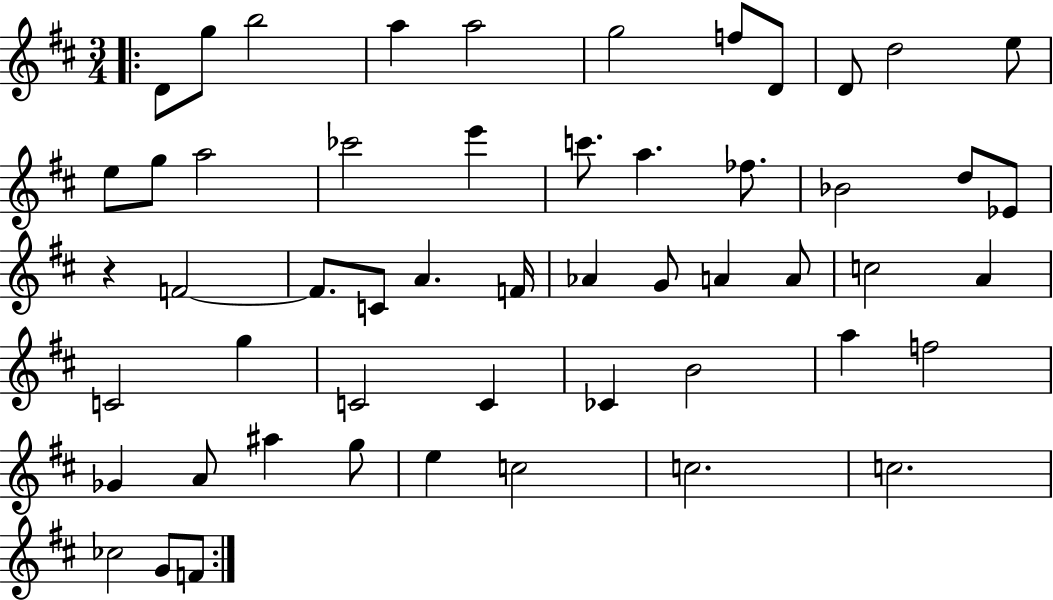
{
  \clef treble
  \numericTimeSignature
  \time 3/4
  \key d \major
  \repeat volta 2 { \bar ".|:" d'8 g''8 b''2 | a''4 a''2 | g''2 f''8 d'8 | d'8 d''2 e''8 | \break e''8 g''8 a''2 | ces'''2 e'''4 | c'''8. a''4. fes''8. | bes'2 d''8 ees'8 | \break r4 f'2~ | f'8. c'8 a'4. f'16 | aes'4 g'8 a'4 a'8 | c''2 a'4 | \break c'2 g''4 | c'2 c'4 | ces'4 b'2 | a''4 f''2 | \break ges'4 a'8 ais''4 g''8 | e''4 c''2 | c''2. | c''2. | \break ces''2 g'8 f'8 | }
}